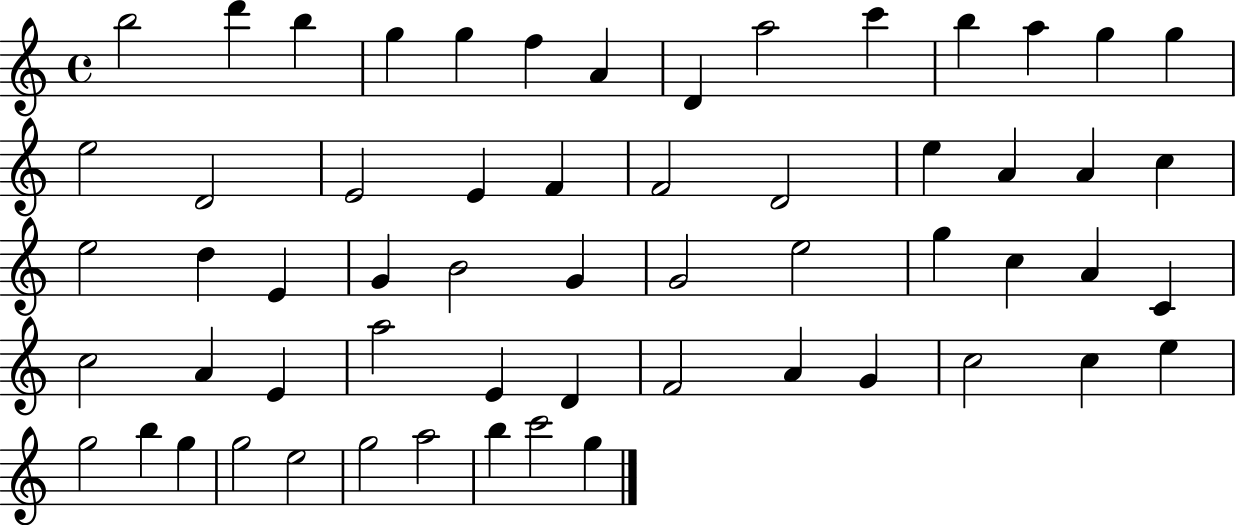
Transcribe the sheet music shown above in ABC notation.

X:1
T:
M:C
L:1/8
K:C
b4 d'2 b2 | g2 g2 f2 A2 | D2 a4 c'2 | b2 a2 g2 g2 |
e4 D4 | E4 E2 F2 | F4 D4 | e2 A2 A2 c2 |
e4 d2 E2 | G2 B4 G2 | G4 e4 | g2 c2 A2 C2 |
c4 A2 E2 | a4 E2 D2 | F4 A2 G2 | c4 c2 e2 |
g4 b2 g2 | g4 e4 | g4 a4 | b2 c'4 g2 |]